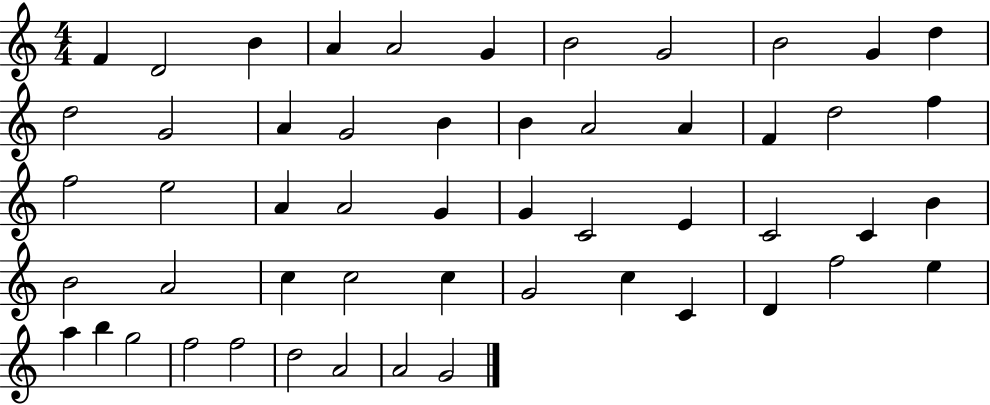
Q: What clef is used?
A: treble